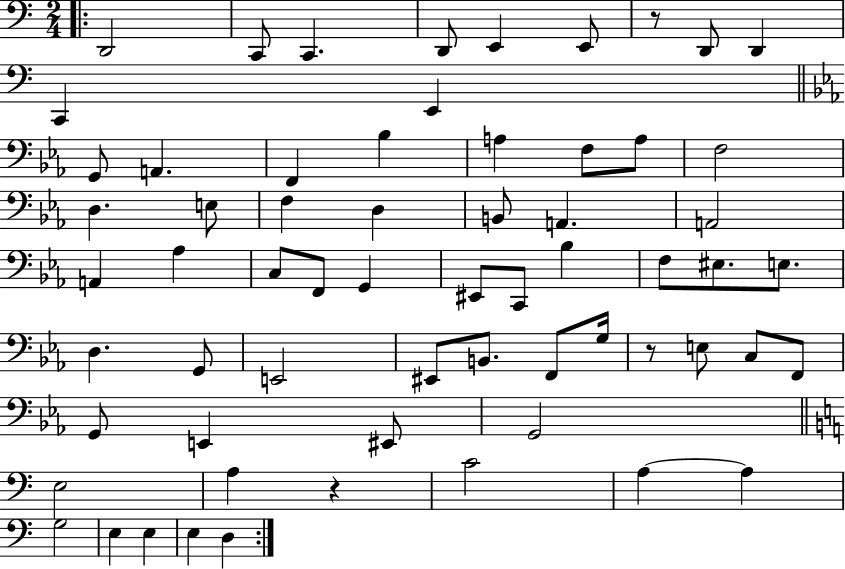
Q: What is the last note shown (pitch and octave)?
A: D3